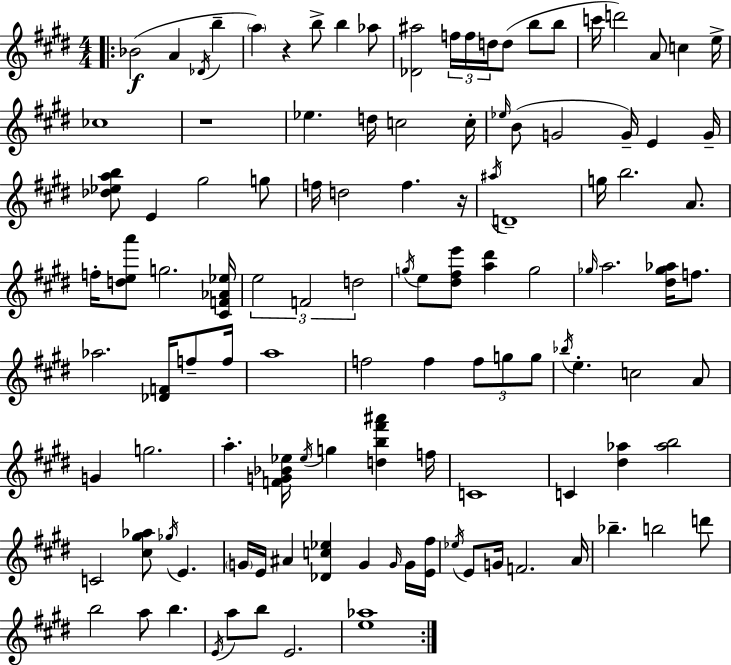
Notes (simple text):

Bb4/h A4/q {Db4/s} B5/q A5/q R/q B5/e B5/q Ab5/e [Db4,A#5]/h 3(F5/s F5/s D5/s) D5/e B5/e B5/e C6/s D6/h A4/e C5/q E5/s Cb5/w R/w Eb5/q. D5/s C5/h C5/s {Eb5/s} B4/e G4/h G4/s E4/q G4/s [Db5,Eb5,A5,B5]/e E4/q G#5/h G5/e F5/s D5/h F5/q. R/s {A#5/s} D4/w G5/s B5/h. A4/e. F5/s [D5,E5,A6]/e G5/h. [C#4,F4,Ab4,Eb5]/s 3(E5/h F4/h D5/h) {G5/s} E5/e [D#5,F#5,E6]/e [A5,D#6]/q G5/h {Gb5/s} A5/h. [D#5,Gb5,Ab5]/s F5/e. Ab5/h. [Db4,F4]/s F5/e F5/s A5/w F5/h F5/q 3(F5/e G5/e G5/e) {Bb5/s} E5/q. C5/h A4/e G4/q G5/h. A5/q. [F4,G4,Bb4,Eb5]/s {Eb5/s} G5/q [D5,B5,F#6,A#6]/q F5/s C4/w C4/q [D#5,Ab5]/q [Ab5,B5]/h C4/h [C#5,G#5,Ab5]/e {Gb5/s} E4/q. G4/s E4/s A#4/q [Db4,C5,Eb5]/q G4/q {G4/s} G4/s [E4,F#5]/s {Eb5/s} E4/e G4/s F4/h. A4/s Bb5/q. B5/h D6/e B5/h A5/e B5/q. {E4/s} A5/e B5/e E4/h. [E5,Ab5]/w